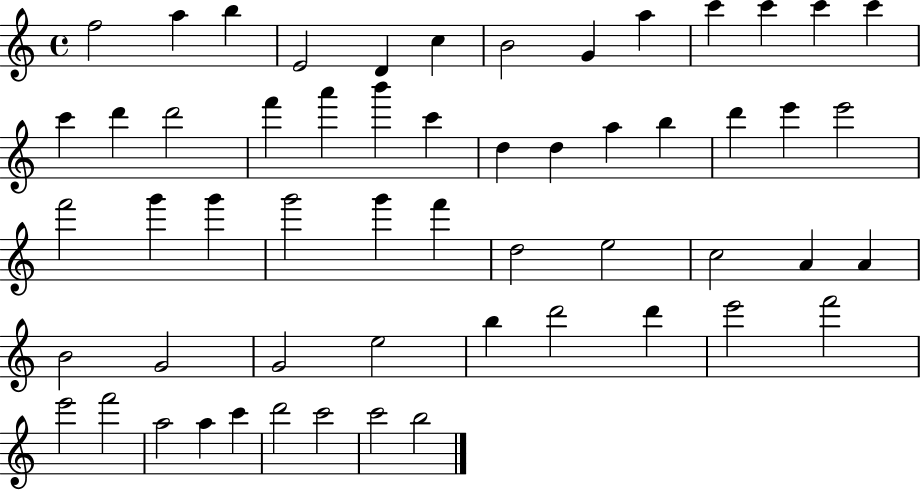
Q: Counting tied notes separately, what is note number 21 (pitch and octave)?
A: D5